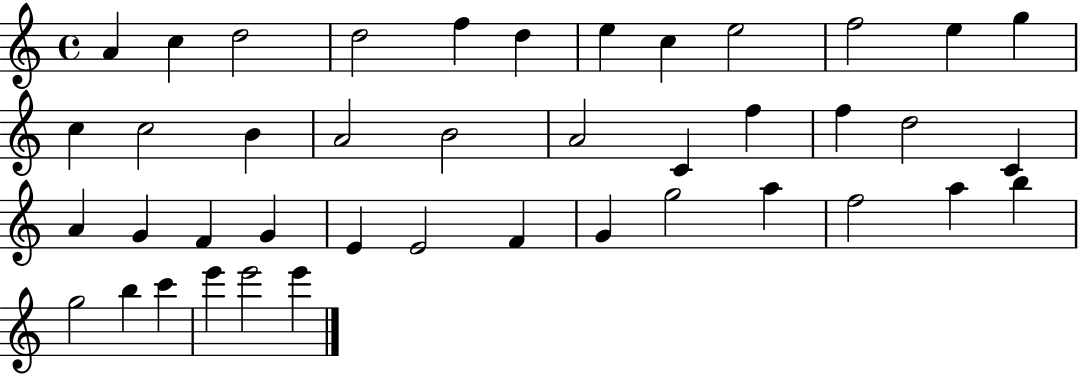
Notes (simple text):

A4/q C5/q D5/h D5/h F5/q D5/q E5/q C5/q E5/h F5/h E5/q G5/q C5/q C5/h B4/q A4/h B4/h A4/h C4/q F5/q F5/q D5/h C4/q A4/q G4/q F4/q G4/q E4/q E4/h F4/q G4/q G5/h A5/q F5/h A5/q B5/q G5/h B5/q C6/q E6/q E6/h E6/q